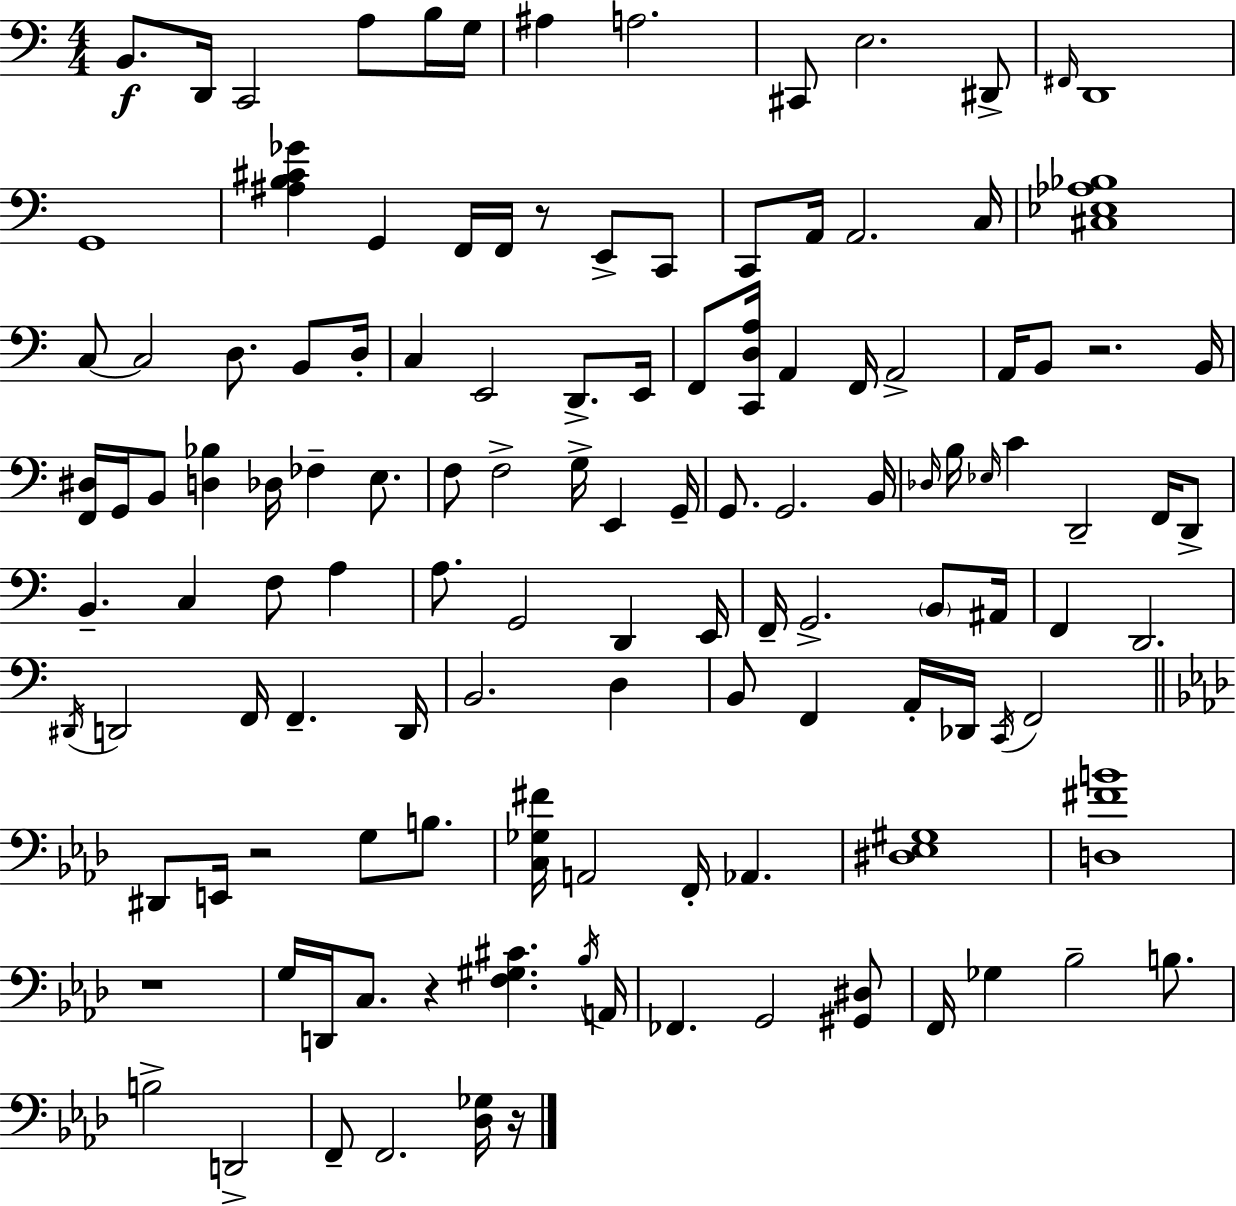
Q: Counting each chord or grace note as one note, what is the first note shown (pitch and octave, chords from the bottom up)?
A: B2